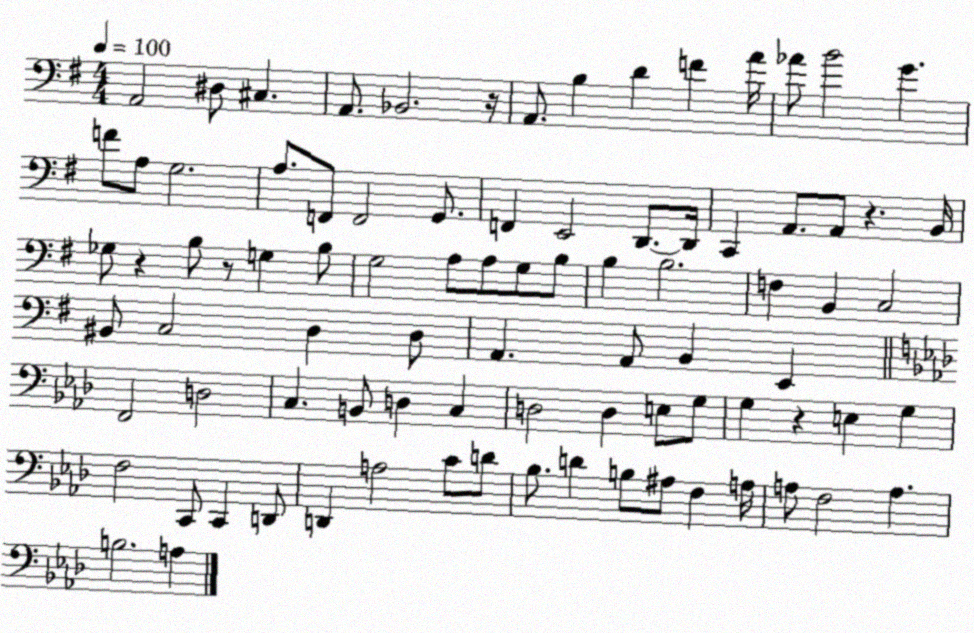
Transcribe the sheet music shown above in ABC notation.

X:1
T:
M:4/4
L:1/8
Q:1/4=100
K:G clef=bass
A,,4 ^D, ^C,3 | A,,3/2 _B,,6 z/2 | A,,3/2 B,2 D2 =F2 A/2 | _A B4 G3 |
=F A, G,6 | A,3/2 =F,, =F,,4 G,,3/2 | =F,,2 E,,4 D,,3/2- D,,/2 | C,,2 A,,3/2 A,, z3 B,,/2 |
_G, z2 B, z =G,2 B, | G,4 A, A, G, B, | B,2 B,6 | =F,2 B,,2 C,4 |
^B,, C,4 D,2 D, | A,,3 A,, B,,2 E,,2 ||
K:Fm clef=bass
F,,4 =D,4 | C,3 =B,, =D,2 C,2 | =D,4 =D,2 =E, G, | G,2 z2 =E,2 G,2 |
F,4 C,, C,,2 =D,, | =D,,2 =A,4 C =D | B,3/2 =D2 =B, ^A, F,2 =A,/2 | =A, F,4 =A,3 |
=B,6 =A,2 |]